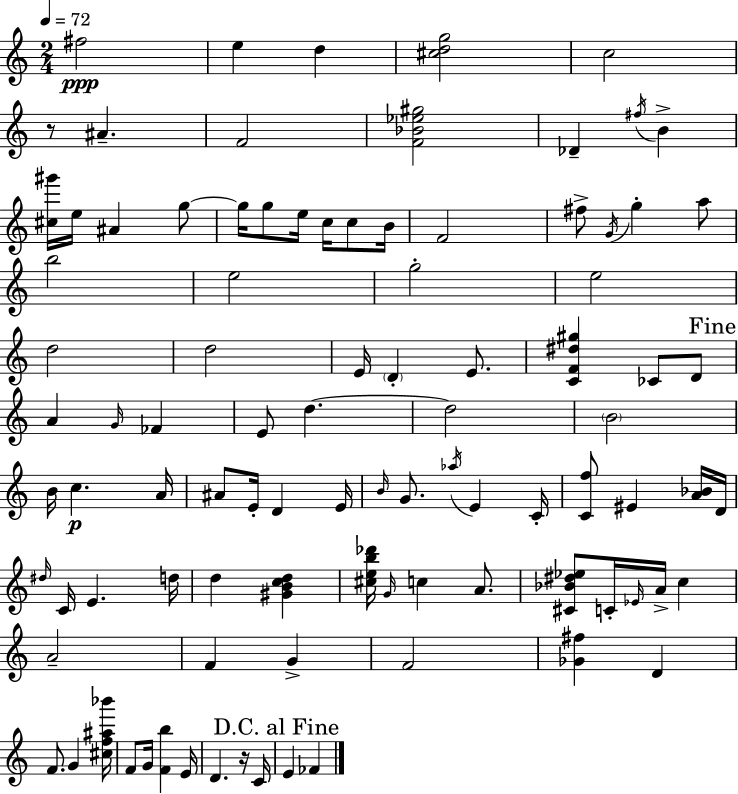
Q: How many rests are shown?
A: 2